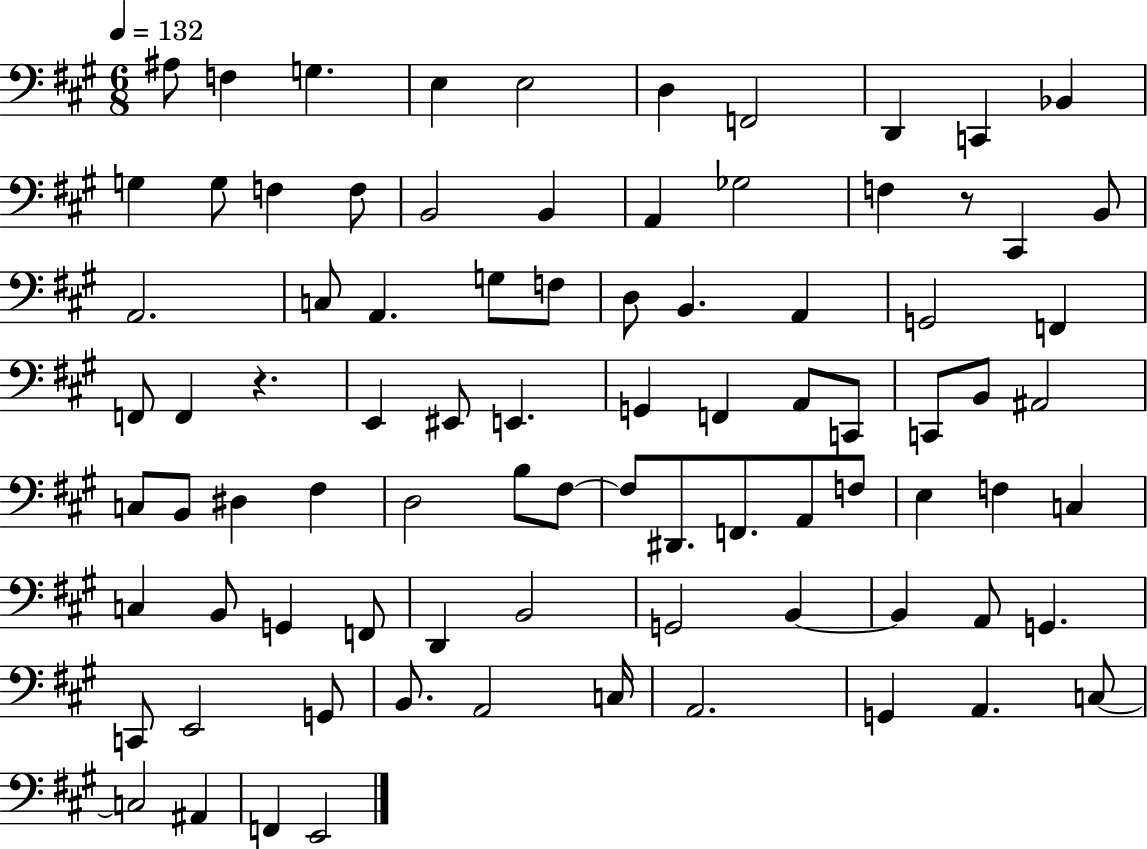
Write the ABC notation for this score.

X:1
T:
M:6/8
L:1/8
Q:1/4=132
K:A clef=bass
^A, =F,2 =G,3 | E,2 E,4 | D,2 =F,,4 | D,,2 =C,,2 _B,,2 |
=G,2 =G, =F,2 =F, | B,,4 B,,2 | A,,2 _G,4 | =F,2 z C,,2 B,, |
A,,6 | =C, A,,3 =G, =F, | D, B,,3 A,,2 | =G,,4 =F,,2 |
=F,, =F,,2 z3 | E,,2 ^E,, =E,,3 | =G,,2 =F,,2 A,, =C,, | =C,, B,, ^A,,4 |
=C, B,, ^D,2 F,2 | D,4 B, F,- | F, ^D,,3/2 =F,,3/2 A,, =F, | E,2 =F,2 =C,2 |
=C,2 B,, =G,,2 =F,, | D,,2 B,,4 | =G,,4 B,,2- | B,,2 A,, =G,,3 |
=C,, E,,4 =G,, | B,,3/2 A,,4 =C,/2 | A,,6 | =G,,2 A,,3 =C,- |
=C,4 ^A,,2 | =F,,2 E,,4 |]